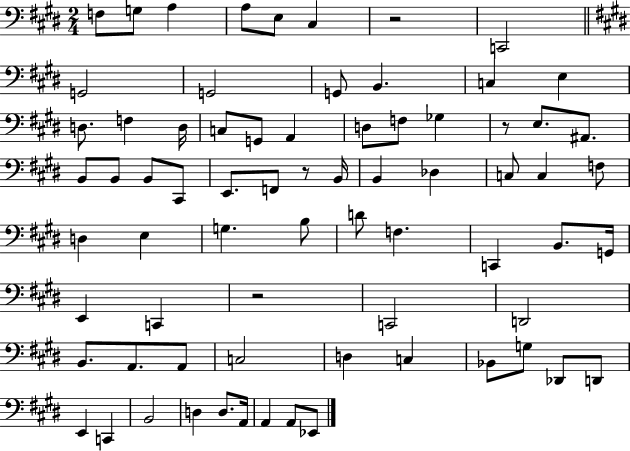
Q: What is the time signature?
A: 2/4